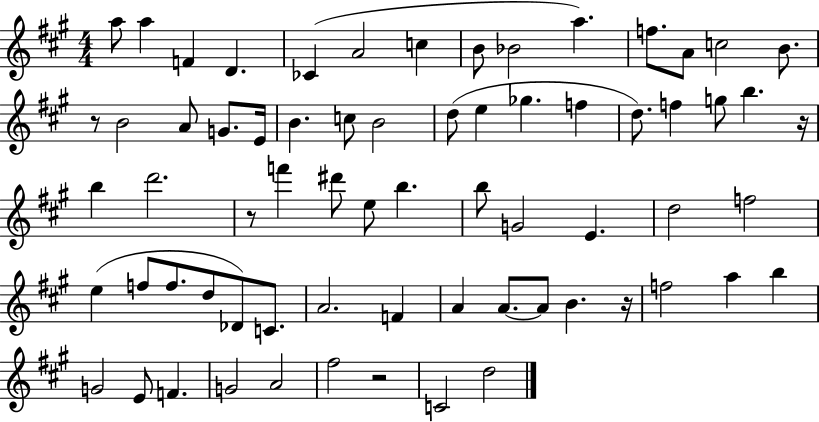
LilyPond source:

{
  \clef treble
  \numericTimeSignature
  \time 4/4
  \key a \major
  a''8 a''4 f'4 d'4. | ces'4( a'2 c''4 | b'8 bes'2 a''4.) | f''8. a'8 c''2 b'8. | \break r8 b'2 a'8 g'8. e'16 | b'4. c''8 b'2 | d''8( e''4 ges''4. f''4 | d''8.) f''4 g''8 b''4. r16 | \break b''4 d'''2. | r8 f'''4 dis'''8 e''8 b''4. | b''8 g'2 e'4. | d''2 f''2 | \break e''4( f''8 f''8. d''8 des'8) c'8. | a'2. f'4 | a'4 a'8.~ a'8 b'4. r16 | f''2 a''4 b''4 | \break g'2 e'8 f'4. | g'2 a'2 | fis''2 r2 | c'2 d''2 | \break \bar "|."
}